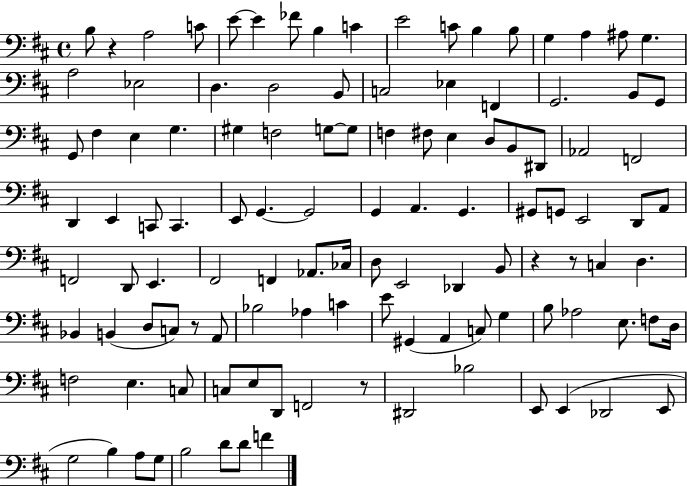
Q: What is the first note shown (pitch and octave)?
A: B3